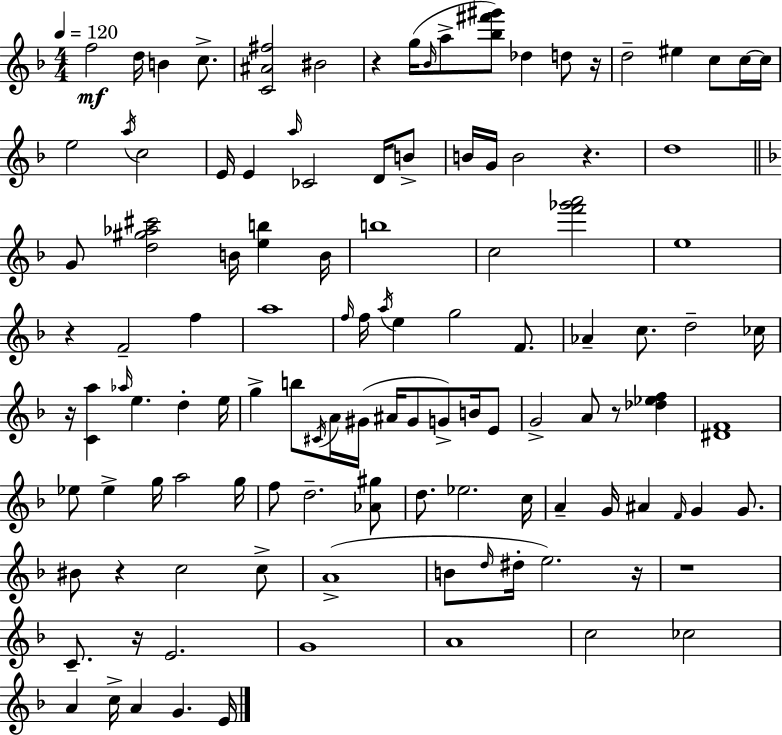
X:1
T:
M:4/4
L:1/8
Q:1/4=120
K:F
!mf!f4 d/2 =B2 !accent!c3/2 | [C^A^f]4 ^B4 | z2 (g/2 {B/2} !accent!a [b^f'^g']) _d2 =d z/2 | !tenuto!d4 ^e2 c c/2- c/2 |
e4 {/a/2} c4 | E/2 E2 {a/2} _C4 D/2 !accent!=B | =B/2 G/2 =B4 z3 | d8 ||
K:Dm
G [d^g_a^c']4 =B/2 [e=b]2 =B/2 | =b8 | c4 [f'_g'a']4 | e8 |
z2 !tenuto!F4 f2 | a8 | {f/2} f/2 {/a/2} e2 g4 F3/2 | !tenuto!_A2 c3/2 !tenuto!d4 _c/2 |
z/2 [Ca]2 {_a/2} e3 .d2 e/2 | !accent!g2 =b {/^C/2} A/2 (^G/2 ^A/2 ^G !accent!=G) =B/2 E | !accent!G4 A z [_d_ef]2 | [^DF]8 |
_e !accent!_e2 g/2 a4 g/2 | f !tenuto!d6 [_A^g] | d3/2 _e6 c/2 | !tenuto!A2 G/2 ^A2 {F/2} G2 G3/2 |
^B z2 c4 !accent!c | (!accent!A8 | =B {d/2} .^d/2 e6) z/2 | z8 |
!tenuto!C3/2 z/2 E6 | G8 | A8 | c4 _c4 |
A2 !accent!c/2 A2 G3 E/2 |]